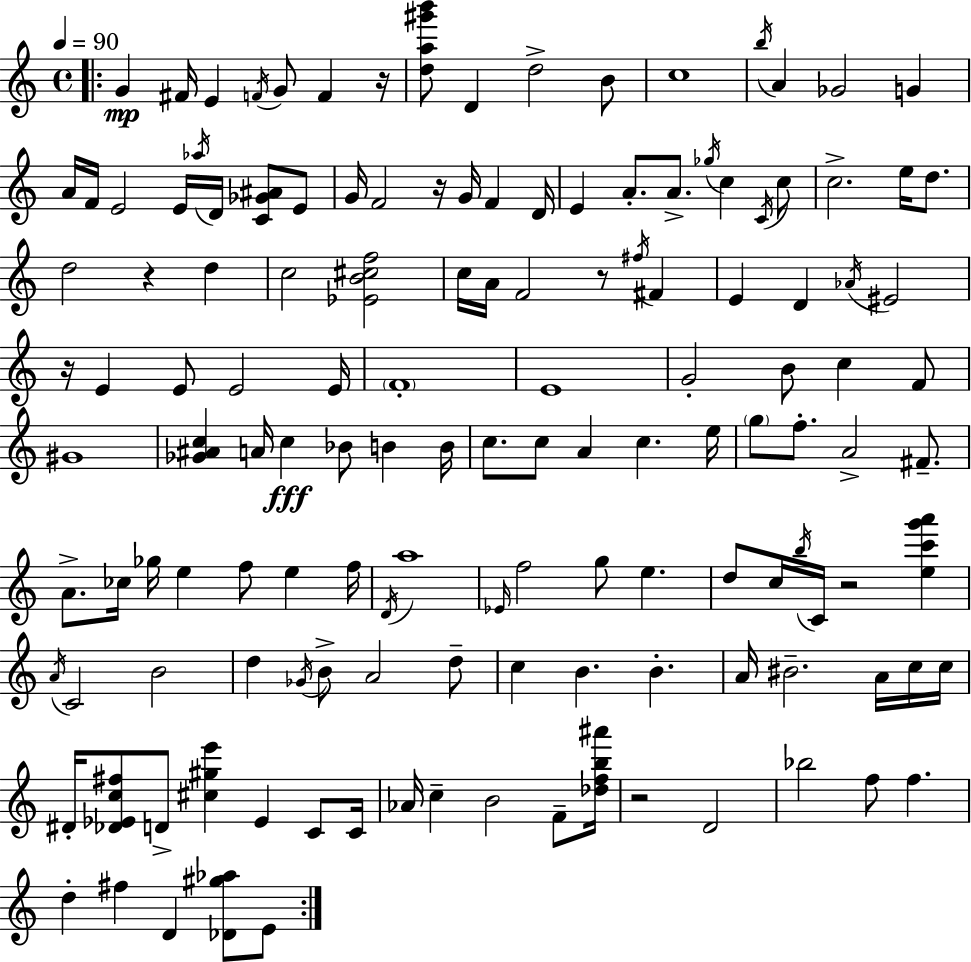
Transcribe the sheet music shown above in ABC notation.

X:1
T:
M:C
L:1/8
Q:1/4=90
K:Am
|: !mp!G2 ^F/2 E2 {/=F/2} G =F2 z/2 | [da^g'b'] D2 !accent!d4 B | c8 | {/b/2} A2 _G4 =G2 |
A/2 F/2 E4 E/2 {/_a/2} D/2 [C_G^A] E | G/2 F4 z/2 G/2 F2 D/2 | E2 .A3/2 !accent!A3/2 {/_g/2} c2 {/C/2} c | !accent!c6 e/2 d3/2 |
d4 z2 d2 | c4 [_EB^cf]4 | c/2 A/2 F4 z {/^f/2} ^F2 | E2 D2 {/_A/2} ^E4 |
z/2 E2 E E4 E/2 | .F8 | E8 | .G4 B c2 F |
^G8 | [_G^Ac]2 =A/2 !fff!c2 _B =B2 =B/2 | c3/2 c A2 c3 e/2 | g .f3/2 !accent!A4 !tenuto!^F3/2 |
!accent!A3/2 _c/2 _g/2 e2 f e2 f/2 | {/D/2} a8 | {_E/2} f4 g =e3 | d c/2 {/b/2} C/2 z4 [ec'g'a']2 |
{/A/2} C4 B4 | d2 {/_G/2} !accent!B A4 !tenuto!d | c2 B3 .B3 | A/2 !tenuto!^B6 A/2 c/2 c/2 |
.^D/2 [_D_Ec^f] !accent!=D [^c^g=e']2 _E2 =C =C/2 | _A/2 !tenuto!c2 B4 !tenuto!F [_dfb^a']/2 | z4 D4 | _b4 f f3 |
.d2 ^f2 D2 [_D^g_a] E :|